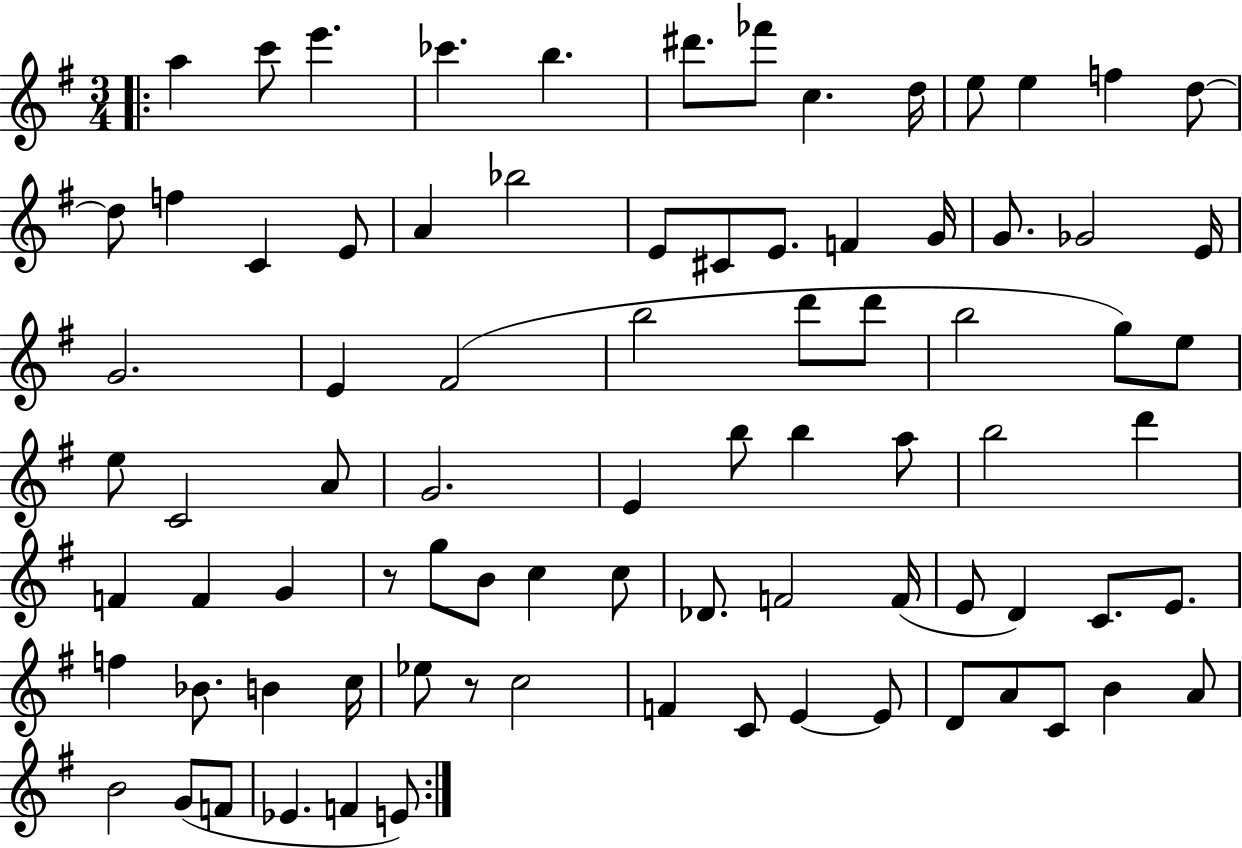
X:1
T:
M:3/4
L:1/8
K:G
|: a2 c' e'3 | _c'3 b3 | ^d'3/2 _f' c3 =d/2 | e e2 =f2 d- |
d =f2 C2 E | A2 _b4 | E ^C E3/2 =F2 G/2 | G3/2 _G4 E/2 |
G6 | E2 (F4 | b4 d' d' | b4 g) e |
e C4 A | G6 | E2 b b2 a | b4 d'2 |
=F2 =F2 G2 | z g B c2 c | _D3/2 =F4 (=F/2 | E D2) C3/2 E3/2 |
=f2 _B3/2 =B2 c/2 | _e z c4 | =F2 C E2- E | D A C B2 A |
B4 (G =F | _E3 =F2 =E) :|